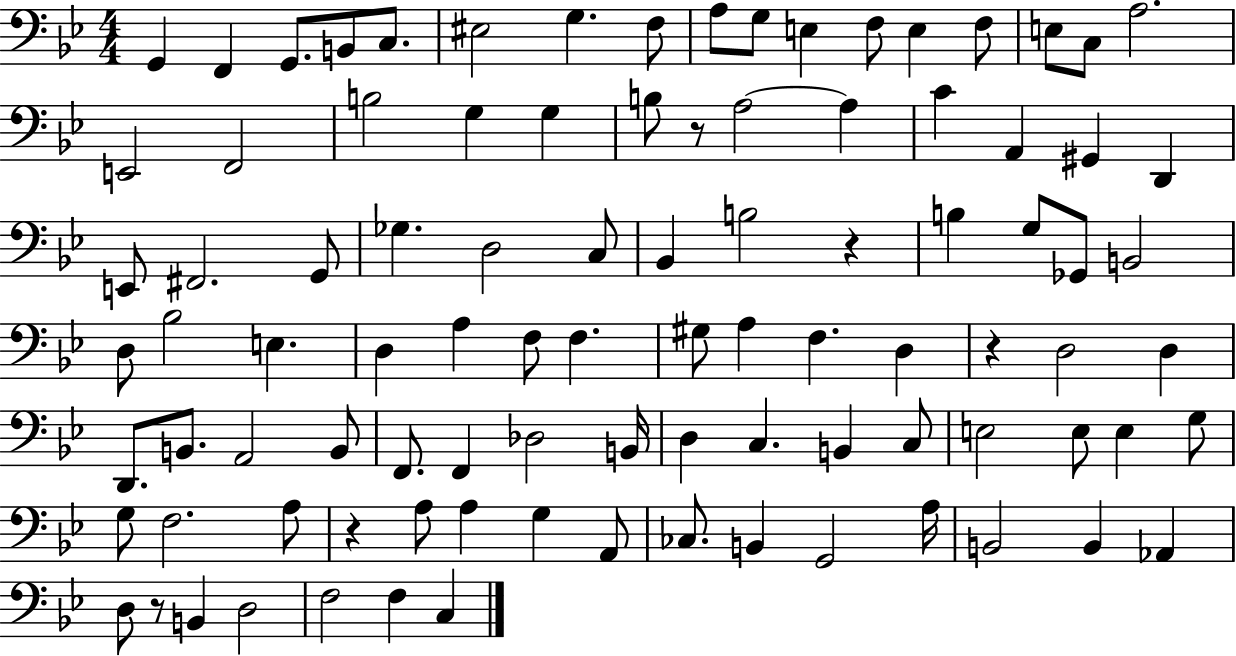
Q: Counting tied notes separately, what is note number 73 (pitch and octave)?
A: A3